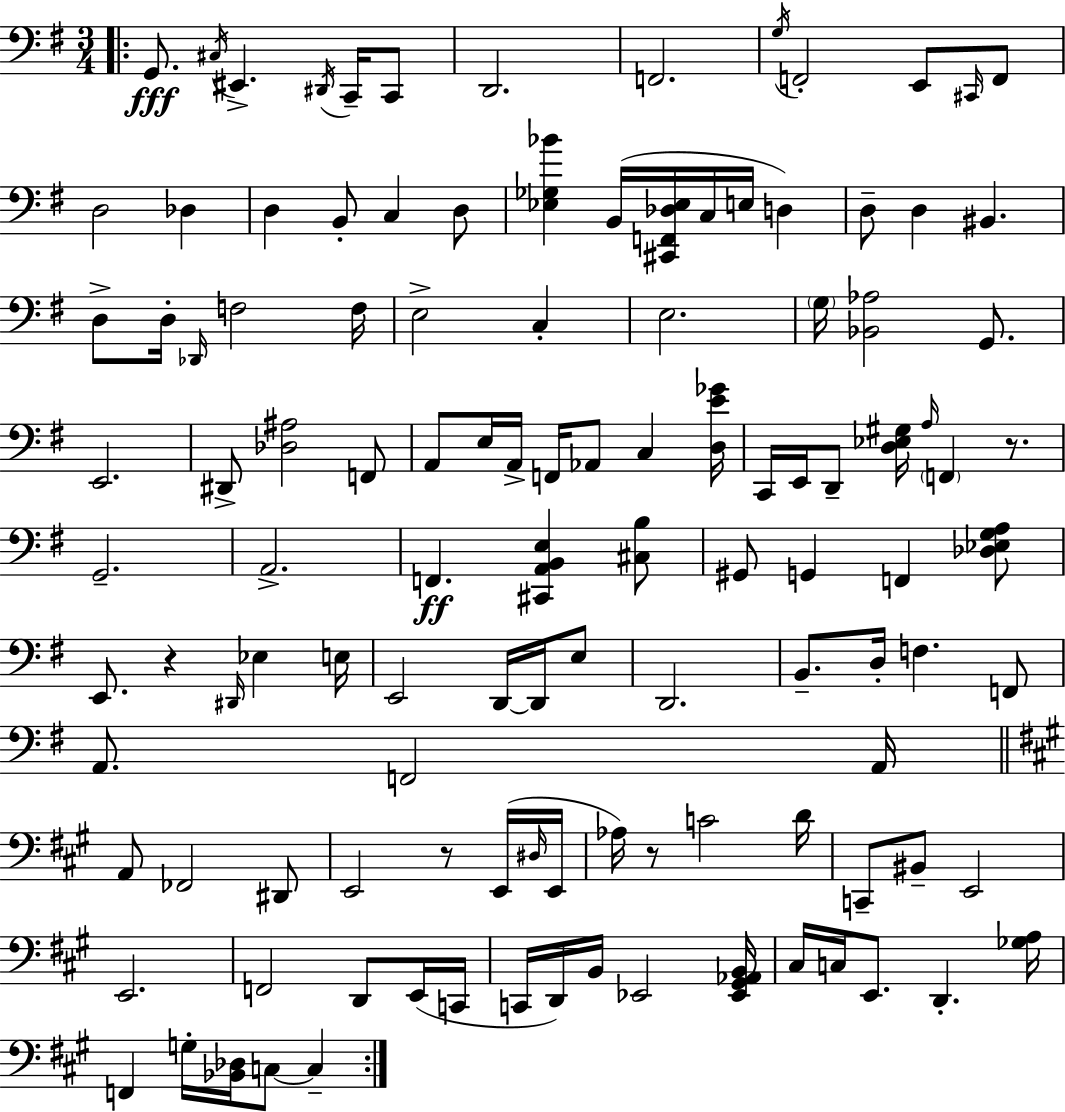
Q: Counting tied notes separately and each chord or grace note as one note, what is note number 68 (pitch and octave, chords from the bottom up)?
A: Eb3